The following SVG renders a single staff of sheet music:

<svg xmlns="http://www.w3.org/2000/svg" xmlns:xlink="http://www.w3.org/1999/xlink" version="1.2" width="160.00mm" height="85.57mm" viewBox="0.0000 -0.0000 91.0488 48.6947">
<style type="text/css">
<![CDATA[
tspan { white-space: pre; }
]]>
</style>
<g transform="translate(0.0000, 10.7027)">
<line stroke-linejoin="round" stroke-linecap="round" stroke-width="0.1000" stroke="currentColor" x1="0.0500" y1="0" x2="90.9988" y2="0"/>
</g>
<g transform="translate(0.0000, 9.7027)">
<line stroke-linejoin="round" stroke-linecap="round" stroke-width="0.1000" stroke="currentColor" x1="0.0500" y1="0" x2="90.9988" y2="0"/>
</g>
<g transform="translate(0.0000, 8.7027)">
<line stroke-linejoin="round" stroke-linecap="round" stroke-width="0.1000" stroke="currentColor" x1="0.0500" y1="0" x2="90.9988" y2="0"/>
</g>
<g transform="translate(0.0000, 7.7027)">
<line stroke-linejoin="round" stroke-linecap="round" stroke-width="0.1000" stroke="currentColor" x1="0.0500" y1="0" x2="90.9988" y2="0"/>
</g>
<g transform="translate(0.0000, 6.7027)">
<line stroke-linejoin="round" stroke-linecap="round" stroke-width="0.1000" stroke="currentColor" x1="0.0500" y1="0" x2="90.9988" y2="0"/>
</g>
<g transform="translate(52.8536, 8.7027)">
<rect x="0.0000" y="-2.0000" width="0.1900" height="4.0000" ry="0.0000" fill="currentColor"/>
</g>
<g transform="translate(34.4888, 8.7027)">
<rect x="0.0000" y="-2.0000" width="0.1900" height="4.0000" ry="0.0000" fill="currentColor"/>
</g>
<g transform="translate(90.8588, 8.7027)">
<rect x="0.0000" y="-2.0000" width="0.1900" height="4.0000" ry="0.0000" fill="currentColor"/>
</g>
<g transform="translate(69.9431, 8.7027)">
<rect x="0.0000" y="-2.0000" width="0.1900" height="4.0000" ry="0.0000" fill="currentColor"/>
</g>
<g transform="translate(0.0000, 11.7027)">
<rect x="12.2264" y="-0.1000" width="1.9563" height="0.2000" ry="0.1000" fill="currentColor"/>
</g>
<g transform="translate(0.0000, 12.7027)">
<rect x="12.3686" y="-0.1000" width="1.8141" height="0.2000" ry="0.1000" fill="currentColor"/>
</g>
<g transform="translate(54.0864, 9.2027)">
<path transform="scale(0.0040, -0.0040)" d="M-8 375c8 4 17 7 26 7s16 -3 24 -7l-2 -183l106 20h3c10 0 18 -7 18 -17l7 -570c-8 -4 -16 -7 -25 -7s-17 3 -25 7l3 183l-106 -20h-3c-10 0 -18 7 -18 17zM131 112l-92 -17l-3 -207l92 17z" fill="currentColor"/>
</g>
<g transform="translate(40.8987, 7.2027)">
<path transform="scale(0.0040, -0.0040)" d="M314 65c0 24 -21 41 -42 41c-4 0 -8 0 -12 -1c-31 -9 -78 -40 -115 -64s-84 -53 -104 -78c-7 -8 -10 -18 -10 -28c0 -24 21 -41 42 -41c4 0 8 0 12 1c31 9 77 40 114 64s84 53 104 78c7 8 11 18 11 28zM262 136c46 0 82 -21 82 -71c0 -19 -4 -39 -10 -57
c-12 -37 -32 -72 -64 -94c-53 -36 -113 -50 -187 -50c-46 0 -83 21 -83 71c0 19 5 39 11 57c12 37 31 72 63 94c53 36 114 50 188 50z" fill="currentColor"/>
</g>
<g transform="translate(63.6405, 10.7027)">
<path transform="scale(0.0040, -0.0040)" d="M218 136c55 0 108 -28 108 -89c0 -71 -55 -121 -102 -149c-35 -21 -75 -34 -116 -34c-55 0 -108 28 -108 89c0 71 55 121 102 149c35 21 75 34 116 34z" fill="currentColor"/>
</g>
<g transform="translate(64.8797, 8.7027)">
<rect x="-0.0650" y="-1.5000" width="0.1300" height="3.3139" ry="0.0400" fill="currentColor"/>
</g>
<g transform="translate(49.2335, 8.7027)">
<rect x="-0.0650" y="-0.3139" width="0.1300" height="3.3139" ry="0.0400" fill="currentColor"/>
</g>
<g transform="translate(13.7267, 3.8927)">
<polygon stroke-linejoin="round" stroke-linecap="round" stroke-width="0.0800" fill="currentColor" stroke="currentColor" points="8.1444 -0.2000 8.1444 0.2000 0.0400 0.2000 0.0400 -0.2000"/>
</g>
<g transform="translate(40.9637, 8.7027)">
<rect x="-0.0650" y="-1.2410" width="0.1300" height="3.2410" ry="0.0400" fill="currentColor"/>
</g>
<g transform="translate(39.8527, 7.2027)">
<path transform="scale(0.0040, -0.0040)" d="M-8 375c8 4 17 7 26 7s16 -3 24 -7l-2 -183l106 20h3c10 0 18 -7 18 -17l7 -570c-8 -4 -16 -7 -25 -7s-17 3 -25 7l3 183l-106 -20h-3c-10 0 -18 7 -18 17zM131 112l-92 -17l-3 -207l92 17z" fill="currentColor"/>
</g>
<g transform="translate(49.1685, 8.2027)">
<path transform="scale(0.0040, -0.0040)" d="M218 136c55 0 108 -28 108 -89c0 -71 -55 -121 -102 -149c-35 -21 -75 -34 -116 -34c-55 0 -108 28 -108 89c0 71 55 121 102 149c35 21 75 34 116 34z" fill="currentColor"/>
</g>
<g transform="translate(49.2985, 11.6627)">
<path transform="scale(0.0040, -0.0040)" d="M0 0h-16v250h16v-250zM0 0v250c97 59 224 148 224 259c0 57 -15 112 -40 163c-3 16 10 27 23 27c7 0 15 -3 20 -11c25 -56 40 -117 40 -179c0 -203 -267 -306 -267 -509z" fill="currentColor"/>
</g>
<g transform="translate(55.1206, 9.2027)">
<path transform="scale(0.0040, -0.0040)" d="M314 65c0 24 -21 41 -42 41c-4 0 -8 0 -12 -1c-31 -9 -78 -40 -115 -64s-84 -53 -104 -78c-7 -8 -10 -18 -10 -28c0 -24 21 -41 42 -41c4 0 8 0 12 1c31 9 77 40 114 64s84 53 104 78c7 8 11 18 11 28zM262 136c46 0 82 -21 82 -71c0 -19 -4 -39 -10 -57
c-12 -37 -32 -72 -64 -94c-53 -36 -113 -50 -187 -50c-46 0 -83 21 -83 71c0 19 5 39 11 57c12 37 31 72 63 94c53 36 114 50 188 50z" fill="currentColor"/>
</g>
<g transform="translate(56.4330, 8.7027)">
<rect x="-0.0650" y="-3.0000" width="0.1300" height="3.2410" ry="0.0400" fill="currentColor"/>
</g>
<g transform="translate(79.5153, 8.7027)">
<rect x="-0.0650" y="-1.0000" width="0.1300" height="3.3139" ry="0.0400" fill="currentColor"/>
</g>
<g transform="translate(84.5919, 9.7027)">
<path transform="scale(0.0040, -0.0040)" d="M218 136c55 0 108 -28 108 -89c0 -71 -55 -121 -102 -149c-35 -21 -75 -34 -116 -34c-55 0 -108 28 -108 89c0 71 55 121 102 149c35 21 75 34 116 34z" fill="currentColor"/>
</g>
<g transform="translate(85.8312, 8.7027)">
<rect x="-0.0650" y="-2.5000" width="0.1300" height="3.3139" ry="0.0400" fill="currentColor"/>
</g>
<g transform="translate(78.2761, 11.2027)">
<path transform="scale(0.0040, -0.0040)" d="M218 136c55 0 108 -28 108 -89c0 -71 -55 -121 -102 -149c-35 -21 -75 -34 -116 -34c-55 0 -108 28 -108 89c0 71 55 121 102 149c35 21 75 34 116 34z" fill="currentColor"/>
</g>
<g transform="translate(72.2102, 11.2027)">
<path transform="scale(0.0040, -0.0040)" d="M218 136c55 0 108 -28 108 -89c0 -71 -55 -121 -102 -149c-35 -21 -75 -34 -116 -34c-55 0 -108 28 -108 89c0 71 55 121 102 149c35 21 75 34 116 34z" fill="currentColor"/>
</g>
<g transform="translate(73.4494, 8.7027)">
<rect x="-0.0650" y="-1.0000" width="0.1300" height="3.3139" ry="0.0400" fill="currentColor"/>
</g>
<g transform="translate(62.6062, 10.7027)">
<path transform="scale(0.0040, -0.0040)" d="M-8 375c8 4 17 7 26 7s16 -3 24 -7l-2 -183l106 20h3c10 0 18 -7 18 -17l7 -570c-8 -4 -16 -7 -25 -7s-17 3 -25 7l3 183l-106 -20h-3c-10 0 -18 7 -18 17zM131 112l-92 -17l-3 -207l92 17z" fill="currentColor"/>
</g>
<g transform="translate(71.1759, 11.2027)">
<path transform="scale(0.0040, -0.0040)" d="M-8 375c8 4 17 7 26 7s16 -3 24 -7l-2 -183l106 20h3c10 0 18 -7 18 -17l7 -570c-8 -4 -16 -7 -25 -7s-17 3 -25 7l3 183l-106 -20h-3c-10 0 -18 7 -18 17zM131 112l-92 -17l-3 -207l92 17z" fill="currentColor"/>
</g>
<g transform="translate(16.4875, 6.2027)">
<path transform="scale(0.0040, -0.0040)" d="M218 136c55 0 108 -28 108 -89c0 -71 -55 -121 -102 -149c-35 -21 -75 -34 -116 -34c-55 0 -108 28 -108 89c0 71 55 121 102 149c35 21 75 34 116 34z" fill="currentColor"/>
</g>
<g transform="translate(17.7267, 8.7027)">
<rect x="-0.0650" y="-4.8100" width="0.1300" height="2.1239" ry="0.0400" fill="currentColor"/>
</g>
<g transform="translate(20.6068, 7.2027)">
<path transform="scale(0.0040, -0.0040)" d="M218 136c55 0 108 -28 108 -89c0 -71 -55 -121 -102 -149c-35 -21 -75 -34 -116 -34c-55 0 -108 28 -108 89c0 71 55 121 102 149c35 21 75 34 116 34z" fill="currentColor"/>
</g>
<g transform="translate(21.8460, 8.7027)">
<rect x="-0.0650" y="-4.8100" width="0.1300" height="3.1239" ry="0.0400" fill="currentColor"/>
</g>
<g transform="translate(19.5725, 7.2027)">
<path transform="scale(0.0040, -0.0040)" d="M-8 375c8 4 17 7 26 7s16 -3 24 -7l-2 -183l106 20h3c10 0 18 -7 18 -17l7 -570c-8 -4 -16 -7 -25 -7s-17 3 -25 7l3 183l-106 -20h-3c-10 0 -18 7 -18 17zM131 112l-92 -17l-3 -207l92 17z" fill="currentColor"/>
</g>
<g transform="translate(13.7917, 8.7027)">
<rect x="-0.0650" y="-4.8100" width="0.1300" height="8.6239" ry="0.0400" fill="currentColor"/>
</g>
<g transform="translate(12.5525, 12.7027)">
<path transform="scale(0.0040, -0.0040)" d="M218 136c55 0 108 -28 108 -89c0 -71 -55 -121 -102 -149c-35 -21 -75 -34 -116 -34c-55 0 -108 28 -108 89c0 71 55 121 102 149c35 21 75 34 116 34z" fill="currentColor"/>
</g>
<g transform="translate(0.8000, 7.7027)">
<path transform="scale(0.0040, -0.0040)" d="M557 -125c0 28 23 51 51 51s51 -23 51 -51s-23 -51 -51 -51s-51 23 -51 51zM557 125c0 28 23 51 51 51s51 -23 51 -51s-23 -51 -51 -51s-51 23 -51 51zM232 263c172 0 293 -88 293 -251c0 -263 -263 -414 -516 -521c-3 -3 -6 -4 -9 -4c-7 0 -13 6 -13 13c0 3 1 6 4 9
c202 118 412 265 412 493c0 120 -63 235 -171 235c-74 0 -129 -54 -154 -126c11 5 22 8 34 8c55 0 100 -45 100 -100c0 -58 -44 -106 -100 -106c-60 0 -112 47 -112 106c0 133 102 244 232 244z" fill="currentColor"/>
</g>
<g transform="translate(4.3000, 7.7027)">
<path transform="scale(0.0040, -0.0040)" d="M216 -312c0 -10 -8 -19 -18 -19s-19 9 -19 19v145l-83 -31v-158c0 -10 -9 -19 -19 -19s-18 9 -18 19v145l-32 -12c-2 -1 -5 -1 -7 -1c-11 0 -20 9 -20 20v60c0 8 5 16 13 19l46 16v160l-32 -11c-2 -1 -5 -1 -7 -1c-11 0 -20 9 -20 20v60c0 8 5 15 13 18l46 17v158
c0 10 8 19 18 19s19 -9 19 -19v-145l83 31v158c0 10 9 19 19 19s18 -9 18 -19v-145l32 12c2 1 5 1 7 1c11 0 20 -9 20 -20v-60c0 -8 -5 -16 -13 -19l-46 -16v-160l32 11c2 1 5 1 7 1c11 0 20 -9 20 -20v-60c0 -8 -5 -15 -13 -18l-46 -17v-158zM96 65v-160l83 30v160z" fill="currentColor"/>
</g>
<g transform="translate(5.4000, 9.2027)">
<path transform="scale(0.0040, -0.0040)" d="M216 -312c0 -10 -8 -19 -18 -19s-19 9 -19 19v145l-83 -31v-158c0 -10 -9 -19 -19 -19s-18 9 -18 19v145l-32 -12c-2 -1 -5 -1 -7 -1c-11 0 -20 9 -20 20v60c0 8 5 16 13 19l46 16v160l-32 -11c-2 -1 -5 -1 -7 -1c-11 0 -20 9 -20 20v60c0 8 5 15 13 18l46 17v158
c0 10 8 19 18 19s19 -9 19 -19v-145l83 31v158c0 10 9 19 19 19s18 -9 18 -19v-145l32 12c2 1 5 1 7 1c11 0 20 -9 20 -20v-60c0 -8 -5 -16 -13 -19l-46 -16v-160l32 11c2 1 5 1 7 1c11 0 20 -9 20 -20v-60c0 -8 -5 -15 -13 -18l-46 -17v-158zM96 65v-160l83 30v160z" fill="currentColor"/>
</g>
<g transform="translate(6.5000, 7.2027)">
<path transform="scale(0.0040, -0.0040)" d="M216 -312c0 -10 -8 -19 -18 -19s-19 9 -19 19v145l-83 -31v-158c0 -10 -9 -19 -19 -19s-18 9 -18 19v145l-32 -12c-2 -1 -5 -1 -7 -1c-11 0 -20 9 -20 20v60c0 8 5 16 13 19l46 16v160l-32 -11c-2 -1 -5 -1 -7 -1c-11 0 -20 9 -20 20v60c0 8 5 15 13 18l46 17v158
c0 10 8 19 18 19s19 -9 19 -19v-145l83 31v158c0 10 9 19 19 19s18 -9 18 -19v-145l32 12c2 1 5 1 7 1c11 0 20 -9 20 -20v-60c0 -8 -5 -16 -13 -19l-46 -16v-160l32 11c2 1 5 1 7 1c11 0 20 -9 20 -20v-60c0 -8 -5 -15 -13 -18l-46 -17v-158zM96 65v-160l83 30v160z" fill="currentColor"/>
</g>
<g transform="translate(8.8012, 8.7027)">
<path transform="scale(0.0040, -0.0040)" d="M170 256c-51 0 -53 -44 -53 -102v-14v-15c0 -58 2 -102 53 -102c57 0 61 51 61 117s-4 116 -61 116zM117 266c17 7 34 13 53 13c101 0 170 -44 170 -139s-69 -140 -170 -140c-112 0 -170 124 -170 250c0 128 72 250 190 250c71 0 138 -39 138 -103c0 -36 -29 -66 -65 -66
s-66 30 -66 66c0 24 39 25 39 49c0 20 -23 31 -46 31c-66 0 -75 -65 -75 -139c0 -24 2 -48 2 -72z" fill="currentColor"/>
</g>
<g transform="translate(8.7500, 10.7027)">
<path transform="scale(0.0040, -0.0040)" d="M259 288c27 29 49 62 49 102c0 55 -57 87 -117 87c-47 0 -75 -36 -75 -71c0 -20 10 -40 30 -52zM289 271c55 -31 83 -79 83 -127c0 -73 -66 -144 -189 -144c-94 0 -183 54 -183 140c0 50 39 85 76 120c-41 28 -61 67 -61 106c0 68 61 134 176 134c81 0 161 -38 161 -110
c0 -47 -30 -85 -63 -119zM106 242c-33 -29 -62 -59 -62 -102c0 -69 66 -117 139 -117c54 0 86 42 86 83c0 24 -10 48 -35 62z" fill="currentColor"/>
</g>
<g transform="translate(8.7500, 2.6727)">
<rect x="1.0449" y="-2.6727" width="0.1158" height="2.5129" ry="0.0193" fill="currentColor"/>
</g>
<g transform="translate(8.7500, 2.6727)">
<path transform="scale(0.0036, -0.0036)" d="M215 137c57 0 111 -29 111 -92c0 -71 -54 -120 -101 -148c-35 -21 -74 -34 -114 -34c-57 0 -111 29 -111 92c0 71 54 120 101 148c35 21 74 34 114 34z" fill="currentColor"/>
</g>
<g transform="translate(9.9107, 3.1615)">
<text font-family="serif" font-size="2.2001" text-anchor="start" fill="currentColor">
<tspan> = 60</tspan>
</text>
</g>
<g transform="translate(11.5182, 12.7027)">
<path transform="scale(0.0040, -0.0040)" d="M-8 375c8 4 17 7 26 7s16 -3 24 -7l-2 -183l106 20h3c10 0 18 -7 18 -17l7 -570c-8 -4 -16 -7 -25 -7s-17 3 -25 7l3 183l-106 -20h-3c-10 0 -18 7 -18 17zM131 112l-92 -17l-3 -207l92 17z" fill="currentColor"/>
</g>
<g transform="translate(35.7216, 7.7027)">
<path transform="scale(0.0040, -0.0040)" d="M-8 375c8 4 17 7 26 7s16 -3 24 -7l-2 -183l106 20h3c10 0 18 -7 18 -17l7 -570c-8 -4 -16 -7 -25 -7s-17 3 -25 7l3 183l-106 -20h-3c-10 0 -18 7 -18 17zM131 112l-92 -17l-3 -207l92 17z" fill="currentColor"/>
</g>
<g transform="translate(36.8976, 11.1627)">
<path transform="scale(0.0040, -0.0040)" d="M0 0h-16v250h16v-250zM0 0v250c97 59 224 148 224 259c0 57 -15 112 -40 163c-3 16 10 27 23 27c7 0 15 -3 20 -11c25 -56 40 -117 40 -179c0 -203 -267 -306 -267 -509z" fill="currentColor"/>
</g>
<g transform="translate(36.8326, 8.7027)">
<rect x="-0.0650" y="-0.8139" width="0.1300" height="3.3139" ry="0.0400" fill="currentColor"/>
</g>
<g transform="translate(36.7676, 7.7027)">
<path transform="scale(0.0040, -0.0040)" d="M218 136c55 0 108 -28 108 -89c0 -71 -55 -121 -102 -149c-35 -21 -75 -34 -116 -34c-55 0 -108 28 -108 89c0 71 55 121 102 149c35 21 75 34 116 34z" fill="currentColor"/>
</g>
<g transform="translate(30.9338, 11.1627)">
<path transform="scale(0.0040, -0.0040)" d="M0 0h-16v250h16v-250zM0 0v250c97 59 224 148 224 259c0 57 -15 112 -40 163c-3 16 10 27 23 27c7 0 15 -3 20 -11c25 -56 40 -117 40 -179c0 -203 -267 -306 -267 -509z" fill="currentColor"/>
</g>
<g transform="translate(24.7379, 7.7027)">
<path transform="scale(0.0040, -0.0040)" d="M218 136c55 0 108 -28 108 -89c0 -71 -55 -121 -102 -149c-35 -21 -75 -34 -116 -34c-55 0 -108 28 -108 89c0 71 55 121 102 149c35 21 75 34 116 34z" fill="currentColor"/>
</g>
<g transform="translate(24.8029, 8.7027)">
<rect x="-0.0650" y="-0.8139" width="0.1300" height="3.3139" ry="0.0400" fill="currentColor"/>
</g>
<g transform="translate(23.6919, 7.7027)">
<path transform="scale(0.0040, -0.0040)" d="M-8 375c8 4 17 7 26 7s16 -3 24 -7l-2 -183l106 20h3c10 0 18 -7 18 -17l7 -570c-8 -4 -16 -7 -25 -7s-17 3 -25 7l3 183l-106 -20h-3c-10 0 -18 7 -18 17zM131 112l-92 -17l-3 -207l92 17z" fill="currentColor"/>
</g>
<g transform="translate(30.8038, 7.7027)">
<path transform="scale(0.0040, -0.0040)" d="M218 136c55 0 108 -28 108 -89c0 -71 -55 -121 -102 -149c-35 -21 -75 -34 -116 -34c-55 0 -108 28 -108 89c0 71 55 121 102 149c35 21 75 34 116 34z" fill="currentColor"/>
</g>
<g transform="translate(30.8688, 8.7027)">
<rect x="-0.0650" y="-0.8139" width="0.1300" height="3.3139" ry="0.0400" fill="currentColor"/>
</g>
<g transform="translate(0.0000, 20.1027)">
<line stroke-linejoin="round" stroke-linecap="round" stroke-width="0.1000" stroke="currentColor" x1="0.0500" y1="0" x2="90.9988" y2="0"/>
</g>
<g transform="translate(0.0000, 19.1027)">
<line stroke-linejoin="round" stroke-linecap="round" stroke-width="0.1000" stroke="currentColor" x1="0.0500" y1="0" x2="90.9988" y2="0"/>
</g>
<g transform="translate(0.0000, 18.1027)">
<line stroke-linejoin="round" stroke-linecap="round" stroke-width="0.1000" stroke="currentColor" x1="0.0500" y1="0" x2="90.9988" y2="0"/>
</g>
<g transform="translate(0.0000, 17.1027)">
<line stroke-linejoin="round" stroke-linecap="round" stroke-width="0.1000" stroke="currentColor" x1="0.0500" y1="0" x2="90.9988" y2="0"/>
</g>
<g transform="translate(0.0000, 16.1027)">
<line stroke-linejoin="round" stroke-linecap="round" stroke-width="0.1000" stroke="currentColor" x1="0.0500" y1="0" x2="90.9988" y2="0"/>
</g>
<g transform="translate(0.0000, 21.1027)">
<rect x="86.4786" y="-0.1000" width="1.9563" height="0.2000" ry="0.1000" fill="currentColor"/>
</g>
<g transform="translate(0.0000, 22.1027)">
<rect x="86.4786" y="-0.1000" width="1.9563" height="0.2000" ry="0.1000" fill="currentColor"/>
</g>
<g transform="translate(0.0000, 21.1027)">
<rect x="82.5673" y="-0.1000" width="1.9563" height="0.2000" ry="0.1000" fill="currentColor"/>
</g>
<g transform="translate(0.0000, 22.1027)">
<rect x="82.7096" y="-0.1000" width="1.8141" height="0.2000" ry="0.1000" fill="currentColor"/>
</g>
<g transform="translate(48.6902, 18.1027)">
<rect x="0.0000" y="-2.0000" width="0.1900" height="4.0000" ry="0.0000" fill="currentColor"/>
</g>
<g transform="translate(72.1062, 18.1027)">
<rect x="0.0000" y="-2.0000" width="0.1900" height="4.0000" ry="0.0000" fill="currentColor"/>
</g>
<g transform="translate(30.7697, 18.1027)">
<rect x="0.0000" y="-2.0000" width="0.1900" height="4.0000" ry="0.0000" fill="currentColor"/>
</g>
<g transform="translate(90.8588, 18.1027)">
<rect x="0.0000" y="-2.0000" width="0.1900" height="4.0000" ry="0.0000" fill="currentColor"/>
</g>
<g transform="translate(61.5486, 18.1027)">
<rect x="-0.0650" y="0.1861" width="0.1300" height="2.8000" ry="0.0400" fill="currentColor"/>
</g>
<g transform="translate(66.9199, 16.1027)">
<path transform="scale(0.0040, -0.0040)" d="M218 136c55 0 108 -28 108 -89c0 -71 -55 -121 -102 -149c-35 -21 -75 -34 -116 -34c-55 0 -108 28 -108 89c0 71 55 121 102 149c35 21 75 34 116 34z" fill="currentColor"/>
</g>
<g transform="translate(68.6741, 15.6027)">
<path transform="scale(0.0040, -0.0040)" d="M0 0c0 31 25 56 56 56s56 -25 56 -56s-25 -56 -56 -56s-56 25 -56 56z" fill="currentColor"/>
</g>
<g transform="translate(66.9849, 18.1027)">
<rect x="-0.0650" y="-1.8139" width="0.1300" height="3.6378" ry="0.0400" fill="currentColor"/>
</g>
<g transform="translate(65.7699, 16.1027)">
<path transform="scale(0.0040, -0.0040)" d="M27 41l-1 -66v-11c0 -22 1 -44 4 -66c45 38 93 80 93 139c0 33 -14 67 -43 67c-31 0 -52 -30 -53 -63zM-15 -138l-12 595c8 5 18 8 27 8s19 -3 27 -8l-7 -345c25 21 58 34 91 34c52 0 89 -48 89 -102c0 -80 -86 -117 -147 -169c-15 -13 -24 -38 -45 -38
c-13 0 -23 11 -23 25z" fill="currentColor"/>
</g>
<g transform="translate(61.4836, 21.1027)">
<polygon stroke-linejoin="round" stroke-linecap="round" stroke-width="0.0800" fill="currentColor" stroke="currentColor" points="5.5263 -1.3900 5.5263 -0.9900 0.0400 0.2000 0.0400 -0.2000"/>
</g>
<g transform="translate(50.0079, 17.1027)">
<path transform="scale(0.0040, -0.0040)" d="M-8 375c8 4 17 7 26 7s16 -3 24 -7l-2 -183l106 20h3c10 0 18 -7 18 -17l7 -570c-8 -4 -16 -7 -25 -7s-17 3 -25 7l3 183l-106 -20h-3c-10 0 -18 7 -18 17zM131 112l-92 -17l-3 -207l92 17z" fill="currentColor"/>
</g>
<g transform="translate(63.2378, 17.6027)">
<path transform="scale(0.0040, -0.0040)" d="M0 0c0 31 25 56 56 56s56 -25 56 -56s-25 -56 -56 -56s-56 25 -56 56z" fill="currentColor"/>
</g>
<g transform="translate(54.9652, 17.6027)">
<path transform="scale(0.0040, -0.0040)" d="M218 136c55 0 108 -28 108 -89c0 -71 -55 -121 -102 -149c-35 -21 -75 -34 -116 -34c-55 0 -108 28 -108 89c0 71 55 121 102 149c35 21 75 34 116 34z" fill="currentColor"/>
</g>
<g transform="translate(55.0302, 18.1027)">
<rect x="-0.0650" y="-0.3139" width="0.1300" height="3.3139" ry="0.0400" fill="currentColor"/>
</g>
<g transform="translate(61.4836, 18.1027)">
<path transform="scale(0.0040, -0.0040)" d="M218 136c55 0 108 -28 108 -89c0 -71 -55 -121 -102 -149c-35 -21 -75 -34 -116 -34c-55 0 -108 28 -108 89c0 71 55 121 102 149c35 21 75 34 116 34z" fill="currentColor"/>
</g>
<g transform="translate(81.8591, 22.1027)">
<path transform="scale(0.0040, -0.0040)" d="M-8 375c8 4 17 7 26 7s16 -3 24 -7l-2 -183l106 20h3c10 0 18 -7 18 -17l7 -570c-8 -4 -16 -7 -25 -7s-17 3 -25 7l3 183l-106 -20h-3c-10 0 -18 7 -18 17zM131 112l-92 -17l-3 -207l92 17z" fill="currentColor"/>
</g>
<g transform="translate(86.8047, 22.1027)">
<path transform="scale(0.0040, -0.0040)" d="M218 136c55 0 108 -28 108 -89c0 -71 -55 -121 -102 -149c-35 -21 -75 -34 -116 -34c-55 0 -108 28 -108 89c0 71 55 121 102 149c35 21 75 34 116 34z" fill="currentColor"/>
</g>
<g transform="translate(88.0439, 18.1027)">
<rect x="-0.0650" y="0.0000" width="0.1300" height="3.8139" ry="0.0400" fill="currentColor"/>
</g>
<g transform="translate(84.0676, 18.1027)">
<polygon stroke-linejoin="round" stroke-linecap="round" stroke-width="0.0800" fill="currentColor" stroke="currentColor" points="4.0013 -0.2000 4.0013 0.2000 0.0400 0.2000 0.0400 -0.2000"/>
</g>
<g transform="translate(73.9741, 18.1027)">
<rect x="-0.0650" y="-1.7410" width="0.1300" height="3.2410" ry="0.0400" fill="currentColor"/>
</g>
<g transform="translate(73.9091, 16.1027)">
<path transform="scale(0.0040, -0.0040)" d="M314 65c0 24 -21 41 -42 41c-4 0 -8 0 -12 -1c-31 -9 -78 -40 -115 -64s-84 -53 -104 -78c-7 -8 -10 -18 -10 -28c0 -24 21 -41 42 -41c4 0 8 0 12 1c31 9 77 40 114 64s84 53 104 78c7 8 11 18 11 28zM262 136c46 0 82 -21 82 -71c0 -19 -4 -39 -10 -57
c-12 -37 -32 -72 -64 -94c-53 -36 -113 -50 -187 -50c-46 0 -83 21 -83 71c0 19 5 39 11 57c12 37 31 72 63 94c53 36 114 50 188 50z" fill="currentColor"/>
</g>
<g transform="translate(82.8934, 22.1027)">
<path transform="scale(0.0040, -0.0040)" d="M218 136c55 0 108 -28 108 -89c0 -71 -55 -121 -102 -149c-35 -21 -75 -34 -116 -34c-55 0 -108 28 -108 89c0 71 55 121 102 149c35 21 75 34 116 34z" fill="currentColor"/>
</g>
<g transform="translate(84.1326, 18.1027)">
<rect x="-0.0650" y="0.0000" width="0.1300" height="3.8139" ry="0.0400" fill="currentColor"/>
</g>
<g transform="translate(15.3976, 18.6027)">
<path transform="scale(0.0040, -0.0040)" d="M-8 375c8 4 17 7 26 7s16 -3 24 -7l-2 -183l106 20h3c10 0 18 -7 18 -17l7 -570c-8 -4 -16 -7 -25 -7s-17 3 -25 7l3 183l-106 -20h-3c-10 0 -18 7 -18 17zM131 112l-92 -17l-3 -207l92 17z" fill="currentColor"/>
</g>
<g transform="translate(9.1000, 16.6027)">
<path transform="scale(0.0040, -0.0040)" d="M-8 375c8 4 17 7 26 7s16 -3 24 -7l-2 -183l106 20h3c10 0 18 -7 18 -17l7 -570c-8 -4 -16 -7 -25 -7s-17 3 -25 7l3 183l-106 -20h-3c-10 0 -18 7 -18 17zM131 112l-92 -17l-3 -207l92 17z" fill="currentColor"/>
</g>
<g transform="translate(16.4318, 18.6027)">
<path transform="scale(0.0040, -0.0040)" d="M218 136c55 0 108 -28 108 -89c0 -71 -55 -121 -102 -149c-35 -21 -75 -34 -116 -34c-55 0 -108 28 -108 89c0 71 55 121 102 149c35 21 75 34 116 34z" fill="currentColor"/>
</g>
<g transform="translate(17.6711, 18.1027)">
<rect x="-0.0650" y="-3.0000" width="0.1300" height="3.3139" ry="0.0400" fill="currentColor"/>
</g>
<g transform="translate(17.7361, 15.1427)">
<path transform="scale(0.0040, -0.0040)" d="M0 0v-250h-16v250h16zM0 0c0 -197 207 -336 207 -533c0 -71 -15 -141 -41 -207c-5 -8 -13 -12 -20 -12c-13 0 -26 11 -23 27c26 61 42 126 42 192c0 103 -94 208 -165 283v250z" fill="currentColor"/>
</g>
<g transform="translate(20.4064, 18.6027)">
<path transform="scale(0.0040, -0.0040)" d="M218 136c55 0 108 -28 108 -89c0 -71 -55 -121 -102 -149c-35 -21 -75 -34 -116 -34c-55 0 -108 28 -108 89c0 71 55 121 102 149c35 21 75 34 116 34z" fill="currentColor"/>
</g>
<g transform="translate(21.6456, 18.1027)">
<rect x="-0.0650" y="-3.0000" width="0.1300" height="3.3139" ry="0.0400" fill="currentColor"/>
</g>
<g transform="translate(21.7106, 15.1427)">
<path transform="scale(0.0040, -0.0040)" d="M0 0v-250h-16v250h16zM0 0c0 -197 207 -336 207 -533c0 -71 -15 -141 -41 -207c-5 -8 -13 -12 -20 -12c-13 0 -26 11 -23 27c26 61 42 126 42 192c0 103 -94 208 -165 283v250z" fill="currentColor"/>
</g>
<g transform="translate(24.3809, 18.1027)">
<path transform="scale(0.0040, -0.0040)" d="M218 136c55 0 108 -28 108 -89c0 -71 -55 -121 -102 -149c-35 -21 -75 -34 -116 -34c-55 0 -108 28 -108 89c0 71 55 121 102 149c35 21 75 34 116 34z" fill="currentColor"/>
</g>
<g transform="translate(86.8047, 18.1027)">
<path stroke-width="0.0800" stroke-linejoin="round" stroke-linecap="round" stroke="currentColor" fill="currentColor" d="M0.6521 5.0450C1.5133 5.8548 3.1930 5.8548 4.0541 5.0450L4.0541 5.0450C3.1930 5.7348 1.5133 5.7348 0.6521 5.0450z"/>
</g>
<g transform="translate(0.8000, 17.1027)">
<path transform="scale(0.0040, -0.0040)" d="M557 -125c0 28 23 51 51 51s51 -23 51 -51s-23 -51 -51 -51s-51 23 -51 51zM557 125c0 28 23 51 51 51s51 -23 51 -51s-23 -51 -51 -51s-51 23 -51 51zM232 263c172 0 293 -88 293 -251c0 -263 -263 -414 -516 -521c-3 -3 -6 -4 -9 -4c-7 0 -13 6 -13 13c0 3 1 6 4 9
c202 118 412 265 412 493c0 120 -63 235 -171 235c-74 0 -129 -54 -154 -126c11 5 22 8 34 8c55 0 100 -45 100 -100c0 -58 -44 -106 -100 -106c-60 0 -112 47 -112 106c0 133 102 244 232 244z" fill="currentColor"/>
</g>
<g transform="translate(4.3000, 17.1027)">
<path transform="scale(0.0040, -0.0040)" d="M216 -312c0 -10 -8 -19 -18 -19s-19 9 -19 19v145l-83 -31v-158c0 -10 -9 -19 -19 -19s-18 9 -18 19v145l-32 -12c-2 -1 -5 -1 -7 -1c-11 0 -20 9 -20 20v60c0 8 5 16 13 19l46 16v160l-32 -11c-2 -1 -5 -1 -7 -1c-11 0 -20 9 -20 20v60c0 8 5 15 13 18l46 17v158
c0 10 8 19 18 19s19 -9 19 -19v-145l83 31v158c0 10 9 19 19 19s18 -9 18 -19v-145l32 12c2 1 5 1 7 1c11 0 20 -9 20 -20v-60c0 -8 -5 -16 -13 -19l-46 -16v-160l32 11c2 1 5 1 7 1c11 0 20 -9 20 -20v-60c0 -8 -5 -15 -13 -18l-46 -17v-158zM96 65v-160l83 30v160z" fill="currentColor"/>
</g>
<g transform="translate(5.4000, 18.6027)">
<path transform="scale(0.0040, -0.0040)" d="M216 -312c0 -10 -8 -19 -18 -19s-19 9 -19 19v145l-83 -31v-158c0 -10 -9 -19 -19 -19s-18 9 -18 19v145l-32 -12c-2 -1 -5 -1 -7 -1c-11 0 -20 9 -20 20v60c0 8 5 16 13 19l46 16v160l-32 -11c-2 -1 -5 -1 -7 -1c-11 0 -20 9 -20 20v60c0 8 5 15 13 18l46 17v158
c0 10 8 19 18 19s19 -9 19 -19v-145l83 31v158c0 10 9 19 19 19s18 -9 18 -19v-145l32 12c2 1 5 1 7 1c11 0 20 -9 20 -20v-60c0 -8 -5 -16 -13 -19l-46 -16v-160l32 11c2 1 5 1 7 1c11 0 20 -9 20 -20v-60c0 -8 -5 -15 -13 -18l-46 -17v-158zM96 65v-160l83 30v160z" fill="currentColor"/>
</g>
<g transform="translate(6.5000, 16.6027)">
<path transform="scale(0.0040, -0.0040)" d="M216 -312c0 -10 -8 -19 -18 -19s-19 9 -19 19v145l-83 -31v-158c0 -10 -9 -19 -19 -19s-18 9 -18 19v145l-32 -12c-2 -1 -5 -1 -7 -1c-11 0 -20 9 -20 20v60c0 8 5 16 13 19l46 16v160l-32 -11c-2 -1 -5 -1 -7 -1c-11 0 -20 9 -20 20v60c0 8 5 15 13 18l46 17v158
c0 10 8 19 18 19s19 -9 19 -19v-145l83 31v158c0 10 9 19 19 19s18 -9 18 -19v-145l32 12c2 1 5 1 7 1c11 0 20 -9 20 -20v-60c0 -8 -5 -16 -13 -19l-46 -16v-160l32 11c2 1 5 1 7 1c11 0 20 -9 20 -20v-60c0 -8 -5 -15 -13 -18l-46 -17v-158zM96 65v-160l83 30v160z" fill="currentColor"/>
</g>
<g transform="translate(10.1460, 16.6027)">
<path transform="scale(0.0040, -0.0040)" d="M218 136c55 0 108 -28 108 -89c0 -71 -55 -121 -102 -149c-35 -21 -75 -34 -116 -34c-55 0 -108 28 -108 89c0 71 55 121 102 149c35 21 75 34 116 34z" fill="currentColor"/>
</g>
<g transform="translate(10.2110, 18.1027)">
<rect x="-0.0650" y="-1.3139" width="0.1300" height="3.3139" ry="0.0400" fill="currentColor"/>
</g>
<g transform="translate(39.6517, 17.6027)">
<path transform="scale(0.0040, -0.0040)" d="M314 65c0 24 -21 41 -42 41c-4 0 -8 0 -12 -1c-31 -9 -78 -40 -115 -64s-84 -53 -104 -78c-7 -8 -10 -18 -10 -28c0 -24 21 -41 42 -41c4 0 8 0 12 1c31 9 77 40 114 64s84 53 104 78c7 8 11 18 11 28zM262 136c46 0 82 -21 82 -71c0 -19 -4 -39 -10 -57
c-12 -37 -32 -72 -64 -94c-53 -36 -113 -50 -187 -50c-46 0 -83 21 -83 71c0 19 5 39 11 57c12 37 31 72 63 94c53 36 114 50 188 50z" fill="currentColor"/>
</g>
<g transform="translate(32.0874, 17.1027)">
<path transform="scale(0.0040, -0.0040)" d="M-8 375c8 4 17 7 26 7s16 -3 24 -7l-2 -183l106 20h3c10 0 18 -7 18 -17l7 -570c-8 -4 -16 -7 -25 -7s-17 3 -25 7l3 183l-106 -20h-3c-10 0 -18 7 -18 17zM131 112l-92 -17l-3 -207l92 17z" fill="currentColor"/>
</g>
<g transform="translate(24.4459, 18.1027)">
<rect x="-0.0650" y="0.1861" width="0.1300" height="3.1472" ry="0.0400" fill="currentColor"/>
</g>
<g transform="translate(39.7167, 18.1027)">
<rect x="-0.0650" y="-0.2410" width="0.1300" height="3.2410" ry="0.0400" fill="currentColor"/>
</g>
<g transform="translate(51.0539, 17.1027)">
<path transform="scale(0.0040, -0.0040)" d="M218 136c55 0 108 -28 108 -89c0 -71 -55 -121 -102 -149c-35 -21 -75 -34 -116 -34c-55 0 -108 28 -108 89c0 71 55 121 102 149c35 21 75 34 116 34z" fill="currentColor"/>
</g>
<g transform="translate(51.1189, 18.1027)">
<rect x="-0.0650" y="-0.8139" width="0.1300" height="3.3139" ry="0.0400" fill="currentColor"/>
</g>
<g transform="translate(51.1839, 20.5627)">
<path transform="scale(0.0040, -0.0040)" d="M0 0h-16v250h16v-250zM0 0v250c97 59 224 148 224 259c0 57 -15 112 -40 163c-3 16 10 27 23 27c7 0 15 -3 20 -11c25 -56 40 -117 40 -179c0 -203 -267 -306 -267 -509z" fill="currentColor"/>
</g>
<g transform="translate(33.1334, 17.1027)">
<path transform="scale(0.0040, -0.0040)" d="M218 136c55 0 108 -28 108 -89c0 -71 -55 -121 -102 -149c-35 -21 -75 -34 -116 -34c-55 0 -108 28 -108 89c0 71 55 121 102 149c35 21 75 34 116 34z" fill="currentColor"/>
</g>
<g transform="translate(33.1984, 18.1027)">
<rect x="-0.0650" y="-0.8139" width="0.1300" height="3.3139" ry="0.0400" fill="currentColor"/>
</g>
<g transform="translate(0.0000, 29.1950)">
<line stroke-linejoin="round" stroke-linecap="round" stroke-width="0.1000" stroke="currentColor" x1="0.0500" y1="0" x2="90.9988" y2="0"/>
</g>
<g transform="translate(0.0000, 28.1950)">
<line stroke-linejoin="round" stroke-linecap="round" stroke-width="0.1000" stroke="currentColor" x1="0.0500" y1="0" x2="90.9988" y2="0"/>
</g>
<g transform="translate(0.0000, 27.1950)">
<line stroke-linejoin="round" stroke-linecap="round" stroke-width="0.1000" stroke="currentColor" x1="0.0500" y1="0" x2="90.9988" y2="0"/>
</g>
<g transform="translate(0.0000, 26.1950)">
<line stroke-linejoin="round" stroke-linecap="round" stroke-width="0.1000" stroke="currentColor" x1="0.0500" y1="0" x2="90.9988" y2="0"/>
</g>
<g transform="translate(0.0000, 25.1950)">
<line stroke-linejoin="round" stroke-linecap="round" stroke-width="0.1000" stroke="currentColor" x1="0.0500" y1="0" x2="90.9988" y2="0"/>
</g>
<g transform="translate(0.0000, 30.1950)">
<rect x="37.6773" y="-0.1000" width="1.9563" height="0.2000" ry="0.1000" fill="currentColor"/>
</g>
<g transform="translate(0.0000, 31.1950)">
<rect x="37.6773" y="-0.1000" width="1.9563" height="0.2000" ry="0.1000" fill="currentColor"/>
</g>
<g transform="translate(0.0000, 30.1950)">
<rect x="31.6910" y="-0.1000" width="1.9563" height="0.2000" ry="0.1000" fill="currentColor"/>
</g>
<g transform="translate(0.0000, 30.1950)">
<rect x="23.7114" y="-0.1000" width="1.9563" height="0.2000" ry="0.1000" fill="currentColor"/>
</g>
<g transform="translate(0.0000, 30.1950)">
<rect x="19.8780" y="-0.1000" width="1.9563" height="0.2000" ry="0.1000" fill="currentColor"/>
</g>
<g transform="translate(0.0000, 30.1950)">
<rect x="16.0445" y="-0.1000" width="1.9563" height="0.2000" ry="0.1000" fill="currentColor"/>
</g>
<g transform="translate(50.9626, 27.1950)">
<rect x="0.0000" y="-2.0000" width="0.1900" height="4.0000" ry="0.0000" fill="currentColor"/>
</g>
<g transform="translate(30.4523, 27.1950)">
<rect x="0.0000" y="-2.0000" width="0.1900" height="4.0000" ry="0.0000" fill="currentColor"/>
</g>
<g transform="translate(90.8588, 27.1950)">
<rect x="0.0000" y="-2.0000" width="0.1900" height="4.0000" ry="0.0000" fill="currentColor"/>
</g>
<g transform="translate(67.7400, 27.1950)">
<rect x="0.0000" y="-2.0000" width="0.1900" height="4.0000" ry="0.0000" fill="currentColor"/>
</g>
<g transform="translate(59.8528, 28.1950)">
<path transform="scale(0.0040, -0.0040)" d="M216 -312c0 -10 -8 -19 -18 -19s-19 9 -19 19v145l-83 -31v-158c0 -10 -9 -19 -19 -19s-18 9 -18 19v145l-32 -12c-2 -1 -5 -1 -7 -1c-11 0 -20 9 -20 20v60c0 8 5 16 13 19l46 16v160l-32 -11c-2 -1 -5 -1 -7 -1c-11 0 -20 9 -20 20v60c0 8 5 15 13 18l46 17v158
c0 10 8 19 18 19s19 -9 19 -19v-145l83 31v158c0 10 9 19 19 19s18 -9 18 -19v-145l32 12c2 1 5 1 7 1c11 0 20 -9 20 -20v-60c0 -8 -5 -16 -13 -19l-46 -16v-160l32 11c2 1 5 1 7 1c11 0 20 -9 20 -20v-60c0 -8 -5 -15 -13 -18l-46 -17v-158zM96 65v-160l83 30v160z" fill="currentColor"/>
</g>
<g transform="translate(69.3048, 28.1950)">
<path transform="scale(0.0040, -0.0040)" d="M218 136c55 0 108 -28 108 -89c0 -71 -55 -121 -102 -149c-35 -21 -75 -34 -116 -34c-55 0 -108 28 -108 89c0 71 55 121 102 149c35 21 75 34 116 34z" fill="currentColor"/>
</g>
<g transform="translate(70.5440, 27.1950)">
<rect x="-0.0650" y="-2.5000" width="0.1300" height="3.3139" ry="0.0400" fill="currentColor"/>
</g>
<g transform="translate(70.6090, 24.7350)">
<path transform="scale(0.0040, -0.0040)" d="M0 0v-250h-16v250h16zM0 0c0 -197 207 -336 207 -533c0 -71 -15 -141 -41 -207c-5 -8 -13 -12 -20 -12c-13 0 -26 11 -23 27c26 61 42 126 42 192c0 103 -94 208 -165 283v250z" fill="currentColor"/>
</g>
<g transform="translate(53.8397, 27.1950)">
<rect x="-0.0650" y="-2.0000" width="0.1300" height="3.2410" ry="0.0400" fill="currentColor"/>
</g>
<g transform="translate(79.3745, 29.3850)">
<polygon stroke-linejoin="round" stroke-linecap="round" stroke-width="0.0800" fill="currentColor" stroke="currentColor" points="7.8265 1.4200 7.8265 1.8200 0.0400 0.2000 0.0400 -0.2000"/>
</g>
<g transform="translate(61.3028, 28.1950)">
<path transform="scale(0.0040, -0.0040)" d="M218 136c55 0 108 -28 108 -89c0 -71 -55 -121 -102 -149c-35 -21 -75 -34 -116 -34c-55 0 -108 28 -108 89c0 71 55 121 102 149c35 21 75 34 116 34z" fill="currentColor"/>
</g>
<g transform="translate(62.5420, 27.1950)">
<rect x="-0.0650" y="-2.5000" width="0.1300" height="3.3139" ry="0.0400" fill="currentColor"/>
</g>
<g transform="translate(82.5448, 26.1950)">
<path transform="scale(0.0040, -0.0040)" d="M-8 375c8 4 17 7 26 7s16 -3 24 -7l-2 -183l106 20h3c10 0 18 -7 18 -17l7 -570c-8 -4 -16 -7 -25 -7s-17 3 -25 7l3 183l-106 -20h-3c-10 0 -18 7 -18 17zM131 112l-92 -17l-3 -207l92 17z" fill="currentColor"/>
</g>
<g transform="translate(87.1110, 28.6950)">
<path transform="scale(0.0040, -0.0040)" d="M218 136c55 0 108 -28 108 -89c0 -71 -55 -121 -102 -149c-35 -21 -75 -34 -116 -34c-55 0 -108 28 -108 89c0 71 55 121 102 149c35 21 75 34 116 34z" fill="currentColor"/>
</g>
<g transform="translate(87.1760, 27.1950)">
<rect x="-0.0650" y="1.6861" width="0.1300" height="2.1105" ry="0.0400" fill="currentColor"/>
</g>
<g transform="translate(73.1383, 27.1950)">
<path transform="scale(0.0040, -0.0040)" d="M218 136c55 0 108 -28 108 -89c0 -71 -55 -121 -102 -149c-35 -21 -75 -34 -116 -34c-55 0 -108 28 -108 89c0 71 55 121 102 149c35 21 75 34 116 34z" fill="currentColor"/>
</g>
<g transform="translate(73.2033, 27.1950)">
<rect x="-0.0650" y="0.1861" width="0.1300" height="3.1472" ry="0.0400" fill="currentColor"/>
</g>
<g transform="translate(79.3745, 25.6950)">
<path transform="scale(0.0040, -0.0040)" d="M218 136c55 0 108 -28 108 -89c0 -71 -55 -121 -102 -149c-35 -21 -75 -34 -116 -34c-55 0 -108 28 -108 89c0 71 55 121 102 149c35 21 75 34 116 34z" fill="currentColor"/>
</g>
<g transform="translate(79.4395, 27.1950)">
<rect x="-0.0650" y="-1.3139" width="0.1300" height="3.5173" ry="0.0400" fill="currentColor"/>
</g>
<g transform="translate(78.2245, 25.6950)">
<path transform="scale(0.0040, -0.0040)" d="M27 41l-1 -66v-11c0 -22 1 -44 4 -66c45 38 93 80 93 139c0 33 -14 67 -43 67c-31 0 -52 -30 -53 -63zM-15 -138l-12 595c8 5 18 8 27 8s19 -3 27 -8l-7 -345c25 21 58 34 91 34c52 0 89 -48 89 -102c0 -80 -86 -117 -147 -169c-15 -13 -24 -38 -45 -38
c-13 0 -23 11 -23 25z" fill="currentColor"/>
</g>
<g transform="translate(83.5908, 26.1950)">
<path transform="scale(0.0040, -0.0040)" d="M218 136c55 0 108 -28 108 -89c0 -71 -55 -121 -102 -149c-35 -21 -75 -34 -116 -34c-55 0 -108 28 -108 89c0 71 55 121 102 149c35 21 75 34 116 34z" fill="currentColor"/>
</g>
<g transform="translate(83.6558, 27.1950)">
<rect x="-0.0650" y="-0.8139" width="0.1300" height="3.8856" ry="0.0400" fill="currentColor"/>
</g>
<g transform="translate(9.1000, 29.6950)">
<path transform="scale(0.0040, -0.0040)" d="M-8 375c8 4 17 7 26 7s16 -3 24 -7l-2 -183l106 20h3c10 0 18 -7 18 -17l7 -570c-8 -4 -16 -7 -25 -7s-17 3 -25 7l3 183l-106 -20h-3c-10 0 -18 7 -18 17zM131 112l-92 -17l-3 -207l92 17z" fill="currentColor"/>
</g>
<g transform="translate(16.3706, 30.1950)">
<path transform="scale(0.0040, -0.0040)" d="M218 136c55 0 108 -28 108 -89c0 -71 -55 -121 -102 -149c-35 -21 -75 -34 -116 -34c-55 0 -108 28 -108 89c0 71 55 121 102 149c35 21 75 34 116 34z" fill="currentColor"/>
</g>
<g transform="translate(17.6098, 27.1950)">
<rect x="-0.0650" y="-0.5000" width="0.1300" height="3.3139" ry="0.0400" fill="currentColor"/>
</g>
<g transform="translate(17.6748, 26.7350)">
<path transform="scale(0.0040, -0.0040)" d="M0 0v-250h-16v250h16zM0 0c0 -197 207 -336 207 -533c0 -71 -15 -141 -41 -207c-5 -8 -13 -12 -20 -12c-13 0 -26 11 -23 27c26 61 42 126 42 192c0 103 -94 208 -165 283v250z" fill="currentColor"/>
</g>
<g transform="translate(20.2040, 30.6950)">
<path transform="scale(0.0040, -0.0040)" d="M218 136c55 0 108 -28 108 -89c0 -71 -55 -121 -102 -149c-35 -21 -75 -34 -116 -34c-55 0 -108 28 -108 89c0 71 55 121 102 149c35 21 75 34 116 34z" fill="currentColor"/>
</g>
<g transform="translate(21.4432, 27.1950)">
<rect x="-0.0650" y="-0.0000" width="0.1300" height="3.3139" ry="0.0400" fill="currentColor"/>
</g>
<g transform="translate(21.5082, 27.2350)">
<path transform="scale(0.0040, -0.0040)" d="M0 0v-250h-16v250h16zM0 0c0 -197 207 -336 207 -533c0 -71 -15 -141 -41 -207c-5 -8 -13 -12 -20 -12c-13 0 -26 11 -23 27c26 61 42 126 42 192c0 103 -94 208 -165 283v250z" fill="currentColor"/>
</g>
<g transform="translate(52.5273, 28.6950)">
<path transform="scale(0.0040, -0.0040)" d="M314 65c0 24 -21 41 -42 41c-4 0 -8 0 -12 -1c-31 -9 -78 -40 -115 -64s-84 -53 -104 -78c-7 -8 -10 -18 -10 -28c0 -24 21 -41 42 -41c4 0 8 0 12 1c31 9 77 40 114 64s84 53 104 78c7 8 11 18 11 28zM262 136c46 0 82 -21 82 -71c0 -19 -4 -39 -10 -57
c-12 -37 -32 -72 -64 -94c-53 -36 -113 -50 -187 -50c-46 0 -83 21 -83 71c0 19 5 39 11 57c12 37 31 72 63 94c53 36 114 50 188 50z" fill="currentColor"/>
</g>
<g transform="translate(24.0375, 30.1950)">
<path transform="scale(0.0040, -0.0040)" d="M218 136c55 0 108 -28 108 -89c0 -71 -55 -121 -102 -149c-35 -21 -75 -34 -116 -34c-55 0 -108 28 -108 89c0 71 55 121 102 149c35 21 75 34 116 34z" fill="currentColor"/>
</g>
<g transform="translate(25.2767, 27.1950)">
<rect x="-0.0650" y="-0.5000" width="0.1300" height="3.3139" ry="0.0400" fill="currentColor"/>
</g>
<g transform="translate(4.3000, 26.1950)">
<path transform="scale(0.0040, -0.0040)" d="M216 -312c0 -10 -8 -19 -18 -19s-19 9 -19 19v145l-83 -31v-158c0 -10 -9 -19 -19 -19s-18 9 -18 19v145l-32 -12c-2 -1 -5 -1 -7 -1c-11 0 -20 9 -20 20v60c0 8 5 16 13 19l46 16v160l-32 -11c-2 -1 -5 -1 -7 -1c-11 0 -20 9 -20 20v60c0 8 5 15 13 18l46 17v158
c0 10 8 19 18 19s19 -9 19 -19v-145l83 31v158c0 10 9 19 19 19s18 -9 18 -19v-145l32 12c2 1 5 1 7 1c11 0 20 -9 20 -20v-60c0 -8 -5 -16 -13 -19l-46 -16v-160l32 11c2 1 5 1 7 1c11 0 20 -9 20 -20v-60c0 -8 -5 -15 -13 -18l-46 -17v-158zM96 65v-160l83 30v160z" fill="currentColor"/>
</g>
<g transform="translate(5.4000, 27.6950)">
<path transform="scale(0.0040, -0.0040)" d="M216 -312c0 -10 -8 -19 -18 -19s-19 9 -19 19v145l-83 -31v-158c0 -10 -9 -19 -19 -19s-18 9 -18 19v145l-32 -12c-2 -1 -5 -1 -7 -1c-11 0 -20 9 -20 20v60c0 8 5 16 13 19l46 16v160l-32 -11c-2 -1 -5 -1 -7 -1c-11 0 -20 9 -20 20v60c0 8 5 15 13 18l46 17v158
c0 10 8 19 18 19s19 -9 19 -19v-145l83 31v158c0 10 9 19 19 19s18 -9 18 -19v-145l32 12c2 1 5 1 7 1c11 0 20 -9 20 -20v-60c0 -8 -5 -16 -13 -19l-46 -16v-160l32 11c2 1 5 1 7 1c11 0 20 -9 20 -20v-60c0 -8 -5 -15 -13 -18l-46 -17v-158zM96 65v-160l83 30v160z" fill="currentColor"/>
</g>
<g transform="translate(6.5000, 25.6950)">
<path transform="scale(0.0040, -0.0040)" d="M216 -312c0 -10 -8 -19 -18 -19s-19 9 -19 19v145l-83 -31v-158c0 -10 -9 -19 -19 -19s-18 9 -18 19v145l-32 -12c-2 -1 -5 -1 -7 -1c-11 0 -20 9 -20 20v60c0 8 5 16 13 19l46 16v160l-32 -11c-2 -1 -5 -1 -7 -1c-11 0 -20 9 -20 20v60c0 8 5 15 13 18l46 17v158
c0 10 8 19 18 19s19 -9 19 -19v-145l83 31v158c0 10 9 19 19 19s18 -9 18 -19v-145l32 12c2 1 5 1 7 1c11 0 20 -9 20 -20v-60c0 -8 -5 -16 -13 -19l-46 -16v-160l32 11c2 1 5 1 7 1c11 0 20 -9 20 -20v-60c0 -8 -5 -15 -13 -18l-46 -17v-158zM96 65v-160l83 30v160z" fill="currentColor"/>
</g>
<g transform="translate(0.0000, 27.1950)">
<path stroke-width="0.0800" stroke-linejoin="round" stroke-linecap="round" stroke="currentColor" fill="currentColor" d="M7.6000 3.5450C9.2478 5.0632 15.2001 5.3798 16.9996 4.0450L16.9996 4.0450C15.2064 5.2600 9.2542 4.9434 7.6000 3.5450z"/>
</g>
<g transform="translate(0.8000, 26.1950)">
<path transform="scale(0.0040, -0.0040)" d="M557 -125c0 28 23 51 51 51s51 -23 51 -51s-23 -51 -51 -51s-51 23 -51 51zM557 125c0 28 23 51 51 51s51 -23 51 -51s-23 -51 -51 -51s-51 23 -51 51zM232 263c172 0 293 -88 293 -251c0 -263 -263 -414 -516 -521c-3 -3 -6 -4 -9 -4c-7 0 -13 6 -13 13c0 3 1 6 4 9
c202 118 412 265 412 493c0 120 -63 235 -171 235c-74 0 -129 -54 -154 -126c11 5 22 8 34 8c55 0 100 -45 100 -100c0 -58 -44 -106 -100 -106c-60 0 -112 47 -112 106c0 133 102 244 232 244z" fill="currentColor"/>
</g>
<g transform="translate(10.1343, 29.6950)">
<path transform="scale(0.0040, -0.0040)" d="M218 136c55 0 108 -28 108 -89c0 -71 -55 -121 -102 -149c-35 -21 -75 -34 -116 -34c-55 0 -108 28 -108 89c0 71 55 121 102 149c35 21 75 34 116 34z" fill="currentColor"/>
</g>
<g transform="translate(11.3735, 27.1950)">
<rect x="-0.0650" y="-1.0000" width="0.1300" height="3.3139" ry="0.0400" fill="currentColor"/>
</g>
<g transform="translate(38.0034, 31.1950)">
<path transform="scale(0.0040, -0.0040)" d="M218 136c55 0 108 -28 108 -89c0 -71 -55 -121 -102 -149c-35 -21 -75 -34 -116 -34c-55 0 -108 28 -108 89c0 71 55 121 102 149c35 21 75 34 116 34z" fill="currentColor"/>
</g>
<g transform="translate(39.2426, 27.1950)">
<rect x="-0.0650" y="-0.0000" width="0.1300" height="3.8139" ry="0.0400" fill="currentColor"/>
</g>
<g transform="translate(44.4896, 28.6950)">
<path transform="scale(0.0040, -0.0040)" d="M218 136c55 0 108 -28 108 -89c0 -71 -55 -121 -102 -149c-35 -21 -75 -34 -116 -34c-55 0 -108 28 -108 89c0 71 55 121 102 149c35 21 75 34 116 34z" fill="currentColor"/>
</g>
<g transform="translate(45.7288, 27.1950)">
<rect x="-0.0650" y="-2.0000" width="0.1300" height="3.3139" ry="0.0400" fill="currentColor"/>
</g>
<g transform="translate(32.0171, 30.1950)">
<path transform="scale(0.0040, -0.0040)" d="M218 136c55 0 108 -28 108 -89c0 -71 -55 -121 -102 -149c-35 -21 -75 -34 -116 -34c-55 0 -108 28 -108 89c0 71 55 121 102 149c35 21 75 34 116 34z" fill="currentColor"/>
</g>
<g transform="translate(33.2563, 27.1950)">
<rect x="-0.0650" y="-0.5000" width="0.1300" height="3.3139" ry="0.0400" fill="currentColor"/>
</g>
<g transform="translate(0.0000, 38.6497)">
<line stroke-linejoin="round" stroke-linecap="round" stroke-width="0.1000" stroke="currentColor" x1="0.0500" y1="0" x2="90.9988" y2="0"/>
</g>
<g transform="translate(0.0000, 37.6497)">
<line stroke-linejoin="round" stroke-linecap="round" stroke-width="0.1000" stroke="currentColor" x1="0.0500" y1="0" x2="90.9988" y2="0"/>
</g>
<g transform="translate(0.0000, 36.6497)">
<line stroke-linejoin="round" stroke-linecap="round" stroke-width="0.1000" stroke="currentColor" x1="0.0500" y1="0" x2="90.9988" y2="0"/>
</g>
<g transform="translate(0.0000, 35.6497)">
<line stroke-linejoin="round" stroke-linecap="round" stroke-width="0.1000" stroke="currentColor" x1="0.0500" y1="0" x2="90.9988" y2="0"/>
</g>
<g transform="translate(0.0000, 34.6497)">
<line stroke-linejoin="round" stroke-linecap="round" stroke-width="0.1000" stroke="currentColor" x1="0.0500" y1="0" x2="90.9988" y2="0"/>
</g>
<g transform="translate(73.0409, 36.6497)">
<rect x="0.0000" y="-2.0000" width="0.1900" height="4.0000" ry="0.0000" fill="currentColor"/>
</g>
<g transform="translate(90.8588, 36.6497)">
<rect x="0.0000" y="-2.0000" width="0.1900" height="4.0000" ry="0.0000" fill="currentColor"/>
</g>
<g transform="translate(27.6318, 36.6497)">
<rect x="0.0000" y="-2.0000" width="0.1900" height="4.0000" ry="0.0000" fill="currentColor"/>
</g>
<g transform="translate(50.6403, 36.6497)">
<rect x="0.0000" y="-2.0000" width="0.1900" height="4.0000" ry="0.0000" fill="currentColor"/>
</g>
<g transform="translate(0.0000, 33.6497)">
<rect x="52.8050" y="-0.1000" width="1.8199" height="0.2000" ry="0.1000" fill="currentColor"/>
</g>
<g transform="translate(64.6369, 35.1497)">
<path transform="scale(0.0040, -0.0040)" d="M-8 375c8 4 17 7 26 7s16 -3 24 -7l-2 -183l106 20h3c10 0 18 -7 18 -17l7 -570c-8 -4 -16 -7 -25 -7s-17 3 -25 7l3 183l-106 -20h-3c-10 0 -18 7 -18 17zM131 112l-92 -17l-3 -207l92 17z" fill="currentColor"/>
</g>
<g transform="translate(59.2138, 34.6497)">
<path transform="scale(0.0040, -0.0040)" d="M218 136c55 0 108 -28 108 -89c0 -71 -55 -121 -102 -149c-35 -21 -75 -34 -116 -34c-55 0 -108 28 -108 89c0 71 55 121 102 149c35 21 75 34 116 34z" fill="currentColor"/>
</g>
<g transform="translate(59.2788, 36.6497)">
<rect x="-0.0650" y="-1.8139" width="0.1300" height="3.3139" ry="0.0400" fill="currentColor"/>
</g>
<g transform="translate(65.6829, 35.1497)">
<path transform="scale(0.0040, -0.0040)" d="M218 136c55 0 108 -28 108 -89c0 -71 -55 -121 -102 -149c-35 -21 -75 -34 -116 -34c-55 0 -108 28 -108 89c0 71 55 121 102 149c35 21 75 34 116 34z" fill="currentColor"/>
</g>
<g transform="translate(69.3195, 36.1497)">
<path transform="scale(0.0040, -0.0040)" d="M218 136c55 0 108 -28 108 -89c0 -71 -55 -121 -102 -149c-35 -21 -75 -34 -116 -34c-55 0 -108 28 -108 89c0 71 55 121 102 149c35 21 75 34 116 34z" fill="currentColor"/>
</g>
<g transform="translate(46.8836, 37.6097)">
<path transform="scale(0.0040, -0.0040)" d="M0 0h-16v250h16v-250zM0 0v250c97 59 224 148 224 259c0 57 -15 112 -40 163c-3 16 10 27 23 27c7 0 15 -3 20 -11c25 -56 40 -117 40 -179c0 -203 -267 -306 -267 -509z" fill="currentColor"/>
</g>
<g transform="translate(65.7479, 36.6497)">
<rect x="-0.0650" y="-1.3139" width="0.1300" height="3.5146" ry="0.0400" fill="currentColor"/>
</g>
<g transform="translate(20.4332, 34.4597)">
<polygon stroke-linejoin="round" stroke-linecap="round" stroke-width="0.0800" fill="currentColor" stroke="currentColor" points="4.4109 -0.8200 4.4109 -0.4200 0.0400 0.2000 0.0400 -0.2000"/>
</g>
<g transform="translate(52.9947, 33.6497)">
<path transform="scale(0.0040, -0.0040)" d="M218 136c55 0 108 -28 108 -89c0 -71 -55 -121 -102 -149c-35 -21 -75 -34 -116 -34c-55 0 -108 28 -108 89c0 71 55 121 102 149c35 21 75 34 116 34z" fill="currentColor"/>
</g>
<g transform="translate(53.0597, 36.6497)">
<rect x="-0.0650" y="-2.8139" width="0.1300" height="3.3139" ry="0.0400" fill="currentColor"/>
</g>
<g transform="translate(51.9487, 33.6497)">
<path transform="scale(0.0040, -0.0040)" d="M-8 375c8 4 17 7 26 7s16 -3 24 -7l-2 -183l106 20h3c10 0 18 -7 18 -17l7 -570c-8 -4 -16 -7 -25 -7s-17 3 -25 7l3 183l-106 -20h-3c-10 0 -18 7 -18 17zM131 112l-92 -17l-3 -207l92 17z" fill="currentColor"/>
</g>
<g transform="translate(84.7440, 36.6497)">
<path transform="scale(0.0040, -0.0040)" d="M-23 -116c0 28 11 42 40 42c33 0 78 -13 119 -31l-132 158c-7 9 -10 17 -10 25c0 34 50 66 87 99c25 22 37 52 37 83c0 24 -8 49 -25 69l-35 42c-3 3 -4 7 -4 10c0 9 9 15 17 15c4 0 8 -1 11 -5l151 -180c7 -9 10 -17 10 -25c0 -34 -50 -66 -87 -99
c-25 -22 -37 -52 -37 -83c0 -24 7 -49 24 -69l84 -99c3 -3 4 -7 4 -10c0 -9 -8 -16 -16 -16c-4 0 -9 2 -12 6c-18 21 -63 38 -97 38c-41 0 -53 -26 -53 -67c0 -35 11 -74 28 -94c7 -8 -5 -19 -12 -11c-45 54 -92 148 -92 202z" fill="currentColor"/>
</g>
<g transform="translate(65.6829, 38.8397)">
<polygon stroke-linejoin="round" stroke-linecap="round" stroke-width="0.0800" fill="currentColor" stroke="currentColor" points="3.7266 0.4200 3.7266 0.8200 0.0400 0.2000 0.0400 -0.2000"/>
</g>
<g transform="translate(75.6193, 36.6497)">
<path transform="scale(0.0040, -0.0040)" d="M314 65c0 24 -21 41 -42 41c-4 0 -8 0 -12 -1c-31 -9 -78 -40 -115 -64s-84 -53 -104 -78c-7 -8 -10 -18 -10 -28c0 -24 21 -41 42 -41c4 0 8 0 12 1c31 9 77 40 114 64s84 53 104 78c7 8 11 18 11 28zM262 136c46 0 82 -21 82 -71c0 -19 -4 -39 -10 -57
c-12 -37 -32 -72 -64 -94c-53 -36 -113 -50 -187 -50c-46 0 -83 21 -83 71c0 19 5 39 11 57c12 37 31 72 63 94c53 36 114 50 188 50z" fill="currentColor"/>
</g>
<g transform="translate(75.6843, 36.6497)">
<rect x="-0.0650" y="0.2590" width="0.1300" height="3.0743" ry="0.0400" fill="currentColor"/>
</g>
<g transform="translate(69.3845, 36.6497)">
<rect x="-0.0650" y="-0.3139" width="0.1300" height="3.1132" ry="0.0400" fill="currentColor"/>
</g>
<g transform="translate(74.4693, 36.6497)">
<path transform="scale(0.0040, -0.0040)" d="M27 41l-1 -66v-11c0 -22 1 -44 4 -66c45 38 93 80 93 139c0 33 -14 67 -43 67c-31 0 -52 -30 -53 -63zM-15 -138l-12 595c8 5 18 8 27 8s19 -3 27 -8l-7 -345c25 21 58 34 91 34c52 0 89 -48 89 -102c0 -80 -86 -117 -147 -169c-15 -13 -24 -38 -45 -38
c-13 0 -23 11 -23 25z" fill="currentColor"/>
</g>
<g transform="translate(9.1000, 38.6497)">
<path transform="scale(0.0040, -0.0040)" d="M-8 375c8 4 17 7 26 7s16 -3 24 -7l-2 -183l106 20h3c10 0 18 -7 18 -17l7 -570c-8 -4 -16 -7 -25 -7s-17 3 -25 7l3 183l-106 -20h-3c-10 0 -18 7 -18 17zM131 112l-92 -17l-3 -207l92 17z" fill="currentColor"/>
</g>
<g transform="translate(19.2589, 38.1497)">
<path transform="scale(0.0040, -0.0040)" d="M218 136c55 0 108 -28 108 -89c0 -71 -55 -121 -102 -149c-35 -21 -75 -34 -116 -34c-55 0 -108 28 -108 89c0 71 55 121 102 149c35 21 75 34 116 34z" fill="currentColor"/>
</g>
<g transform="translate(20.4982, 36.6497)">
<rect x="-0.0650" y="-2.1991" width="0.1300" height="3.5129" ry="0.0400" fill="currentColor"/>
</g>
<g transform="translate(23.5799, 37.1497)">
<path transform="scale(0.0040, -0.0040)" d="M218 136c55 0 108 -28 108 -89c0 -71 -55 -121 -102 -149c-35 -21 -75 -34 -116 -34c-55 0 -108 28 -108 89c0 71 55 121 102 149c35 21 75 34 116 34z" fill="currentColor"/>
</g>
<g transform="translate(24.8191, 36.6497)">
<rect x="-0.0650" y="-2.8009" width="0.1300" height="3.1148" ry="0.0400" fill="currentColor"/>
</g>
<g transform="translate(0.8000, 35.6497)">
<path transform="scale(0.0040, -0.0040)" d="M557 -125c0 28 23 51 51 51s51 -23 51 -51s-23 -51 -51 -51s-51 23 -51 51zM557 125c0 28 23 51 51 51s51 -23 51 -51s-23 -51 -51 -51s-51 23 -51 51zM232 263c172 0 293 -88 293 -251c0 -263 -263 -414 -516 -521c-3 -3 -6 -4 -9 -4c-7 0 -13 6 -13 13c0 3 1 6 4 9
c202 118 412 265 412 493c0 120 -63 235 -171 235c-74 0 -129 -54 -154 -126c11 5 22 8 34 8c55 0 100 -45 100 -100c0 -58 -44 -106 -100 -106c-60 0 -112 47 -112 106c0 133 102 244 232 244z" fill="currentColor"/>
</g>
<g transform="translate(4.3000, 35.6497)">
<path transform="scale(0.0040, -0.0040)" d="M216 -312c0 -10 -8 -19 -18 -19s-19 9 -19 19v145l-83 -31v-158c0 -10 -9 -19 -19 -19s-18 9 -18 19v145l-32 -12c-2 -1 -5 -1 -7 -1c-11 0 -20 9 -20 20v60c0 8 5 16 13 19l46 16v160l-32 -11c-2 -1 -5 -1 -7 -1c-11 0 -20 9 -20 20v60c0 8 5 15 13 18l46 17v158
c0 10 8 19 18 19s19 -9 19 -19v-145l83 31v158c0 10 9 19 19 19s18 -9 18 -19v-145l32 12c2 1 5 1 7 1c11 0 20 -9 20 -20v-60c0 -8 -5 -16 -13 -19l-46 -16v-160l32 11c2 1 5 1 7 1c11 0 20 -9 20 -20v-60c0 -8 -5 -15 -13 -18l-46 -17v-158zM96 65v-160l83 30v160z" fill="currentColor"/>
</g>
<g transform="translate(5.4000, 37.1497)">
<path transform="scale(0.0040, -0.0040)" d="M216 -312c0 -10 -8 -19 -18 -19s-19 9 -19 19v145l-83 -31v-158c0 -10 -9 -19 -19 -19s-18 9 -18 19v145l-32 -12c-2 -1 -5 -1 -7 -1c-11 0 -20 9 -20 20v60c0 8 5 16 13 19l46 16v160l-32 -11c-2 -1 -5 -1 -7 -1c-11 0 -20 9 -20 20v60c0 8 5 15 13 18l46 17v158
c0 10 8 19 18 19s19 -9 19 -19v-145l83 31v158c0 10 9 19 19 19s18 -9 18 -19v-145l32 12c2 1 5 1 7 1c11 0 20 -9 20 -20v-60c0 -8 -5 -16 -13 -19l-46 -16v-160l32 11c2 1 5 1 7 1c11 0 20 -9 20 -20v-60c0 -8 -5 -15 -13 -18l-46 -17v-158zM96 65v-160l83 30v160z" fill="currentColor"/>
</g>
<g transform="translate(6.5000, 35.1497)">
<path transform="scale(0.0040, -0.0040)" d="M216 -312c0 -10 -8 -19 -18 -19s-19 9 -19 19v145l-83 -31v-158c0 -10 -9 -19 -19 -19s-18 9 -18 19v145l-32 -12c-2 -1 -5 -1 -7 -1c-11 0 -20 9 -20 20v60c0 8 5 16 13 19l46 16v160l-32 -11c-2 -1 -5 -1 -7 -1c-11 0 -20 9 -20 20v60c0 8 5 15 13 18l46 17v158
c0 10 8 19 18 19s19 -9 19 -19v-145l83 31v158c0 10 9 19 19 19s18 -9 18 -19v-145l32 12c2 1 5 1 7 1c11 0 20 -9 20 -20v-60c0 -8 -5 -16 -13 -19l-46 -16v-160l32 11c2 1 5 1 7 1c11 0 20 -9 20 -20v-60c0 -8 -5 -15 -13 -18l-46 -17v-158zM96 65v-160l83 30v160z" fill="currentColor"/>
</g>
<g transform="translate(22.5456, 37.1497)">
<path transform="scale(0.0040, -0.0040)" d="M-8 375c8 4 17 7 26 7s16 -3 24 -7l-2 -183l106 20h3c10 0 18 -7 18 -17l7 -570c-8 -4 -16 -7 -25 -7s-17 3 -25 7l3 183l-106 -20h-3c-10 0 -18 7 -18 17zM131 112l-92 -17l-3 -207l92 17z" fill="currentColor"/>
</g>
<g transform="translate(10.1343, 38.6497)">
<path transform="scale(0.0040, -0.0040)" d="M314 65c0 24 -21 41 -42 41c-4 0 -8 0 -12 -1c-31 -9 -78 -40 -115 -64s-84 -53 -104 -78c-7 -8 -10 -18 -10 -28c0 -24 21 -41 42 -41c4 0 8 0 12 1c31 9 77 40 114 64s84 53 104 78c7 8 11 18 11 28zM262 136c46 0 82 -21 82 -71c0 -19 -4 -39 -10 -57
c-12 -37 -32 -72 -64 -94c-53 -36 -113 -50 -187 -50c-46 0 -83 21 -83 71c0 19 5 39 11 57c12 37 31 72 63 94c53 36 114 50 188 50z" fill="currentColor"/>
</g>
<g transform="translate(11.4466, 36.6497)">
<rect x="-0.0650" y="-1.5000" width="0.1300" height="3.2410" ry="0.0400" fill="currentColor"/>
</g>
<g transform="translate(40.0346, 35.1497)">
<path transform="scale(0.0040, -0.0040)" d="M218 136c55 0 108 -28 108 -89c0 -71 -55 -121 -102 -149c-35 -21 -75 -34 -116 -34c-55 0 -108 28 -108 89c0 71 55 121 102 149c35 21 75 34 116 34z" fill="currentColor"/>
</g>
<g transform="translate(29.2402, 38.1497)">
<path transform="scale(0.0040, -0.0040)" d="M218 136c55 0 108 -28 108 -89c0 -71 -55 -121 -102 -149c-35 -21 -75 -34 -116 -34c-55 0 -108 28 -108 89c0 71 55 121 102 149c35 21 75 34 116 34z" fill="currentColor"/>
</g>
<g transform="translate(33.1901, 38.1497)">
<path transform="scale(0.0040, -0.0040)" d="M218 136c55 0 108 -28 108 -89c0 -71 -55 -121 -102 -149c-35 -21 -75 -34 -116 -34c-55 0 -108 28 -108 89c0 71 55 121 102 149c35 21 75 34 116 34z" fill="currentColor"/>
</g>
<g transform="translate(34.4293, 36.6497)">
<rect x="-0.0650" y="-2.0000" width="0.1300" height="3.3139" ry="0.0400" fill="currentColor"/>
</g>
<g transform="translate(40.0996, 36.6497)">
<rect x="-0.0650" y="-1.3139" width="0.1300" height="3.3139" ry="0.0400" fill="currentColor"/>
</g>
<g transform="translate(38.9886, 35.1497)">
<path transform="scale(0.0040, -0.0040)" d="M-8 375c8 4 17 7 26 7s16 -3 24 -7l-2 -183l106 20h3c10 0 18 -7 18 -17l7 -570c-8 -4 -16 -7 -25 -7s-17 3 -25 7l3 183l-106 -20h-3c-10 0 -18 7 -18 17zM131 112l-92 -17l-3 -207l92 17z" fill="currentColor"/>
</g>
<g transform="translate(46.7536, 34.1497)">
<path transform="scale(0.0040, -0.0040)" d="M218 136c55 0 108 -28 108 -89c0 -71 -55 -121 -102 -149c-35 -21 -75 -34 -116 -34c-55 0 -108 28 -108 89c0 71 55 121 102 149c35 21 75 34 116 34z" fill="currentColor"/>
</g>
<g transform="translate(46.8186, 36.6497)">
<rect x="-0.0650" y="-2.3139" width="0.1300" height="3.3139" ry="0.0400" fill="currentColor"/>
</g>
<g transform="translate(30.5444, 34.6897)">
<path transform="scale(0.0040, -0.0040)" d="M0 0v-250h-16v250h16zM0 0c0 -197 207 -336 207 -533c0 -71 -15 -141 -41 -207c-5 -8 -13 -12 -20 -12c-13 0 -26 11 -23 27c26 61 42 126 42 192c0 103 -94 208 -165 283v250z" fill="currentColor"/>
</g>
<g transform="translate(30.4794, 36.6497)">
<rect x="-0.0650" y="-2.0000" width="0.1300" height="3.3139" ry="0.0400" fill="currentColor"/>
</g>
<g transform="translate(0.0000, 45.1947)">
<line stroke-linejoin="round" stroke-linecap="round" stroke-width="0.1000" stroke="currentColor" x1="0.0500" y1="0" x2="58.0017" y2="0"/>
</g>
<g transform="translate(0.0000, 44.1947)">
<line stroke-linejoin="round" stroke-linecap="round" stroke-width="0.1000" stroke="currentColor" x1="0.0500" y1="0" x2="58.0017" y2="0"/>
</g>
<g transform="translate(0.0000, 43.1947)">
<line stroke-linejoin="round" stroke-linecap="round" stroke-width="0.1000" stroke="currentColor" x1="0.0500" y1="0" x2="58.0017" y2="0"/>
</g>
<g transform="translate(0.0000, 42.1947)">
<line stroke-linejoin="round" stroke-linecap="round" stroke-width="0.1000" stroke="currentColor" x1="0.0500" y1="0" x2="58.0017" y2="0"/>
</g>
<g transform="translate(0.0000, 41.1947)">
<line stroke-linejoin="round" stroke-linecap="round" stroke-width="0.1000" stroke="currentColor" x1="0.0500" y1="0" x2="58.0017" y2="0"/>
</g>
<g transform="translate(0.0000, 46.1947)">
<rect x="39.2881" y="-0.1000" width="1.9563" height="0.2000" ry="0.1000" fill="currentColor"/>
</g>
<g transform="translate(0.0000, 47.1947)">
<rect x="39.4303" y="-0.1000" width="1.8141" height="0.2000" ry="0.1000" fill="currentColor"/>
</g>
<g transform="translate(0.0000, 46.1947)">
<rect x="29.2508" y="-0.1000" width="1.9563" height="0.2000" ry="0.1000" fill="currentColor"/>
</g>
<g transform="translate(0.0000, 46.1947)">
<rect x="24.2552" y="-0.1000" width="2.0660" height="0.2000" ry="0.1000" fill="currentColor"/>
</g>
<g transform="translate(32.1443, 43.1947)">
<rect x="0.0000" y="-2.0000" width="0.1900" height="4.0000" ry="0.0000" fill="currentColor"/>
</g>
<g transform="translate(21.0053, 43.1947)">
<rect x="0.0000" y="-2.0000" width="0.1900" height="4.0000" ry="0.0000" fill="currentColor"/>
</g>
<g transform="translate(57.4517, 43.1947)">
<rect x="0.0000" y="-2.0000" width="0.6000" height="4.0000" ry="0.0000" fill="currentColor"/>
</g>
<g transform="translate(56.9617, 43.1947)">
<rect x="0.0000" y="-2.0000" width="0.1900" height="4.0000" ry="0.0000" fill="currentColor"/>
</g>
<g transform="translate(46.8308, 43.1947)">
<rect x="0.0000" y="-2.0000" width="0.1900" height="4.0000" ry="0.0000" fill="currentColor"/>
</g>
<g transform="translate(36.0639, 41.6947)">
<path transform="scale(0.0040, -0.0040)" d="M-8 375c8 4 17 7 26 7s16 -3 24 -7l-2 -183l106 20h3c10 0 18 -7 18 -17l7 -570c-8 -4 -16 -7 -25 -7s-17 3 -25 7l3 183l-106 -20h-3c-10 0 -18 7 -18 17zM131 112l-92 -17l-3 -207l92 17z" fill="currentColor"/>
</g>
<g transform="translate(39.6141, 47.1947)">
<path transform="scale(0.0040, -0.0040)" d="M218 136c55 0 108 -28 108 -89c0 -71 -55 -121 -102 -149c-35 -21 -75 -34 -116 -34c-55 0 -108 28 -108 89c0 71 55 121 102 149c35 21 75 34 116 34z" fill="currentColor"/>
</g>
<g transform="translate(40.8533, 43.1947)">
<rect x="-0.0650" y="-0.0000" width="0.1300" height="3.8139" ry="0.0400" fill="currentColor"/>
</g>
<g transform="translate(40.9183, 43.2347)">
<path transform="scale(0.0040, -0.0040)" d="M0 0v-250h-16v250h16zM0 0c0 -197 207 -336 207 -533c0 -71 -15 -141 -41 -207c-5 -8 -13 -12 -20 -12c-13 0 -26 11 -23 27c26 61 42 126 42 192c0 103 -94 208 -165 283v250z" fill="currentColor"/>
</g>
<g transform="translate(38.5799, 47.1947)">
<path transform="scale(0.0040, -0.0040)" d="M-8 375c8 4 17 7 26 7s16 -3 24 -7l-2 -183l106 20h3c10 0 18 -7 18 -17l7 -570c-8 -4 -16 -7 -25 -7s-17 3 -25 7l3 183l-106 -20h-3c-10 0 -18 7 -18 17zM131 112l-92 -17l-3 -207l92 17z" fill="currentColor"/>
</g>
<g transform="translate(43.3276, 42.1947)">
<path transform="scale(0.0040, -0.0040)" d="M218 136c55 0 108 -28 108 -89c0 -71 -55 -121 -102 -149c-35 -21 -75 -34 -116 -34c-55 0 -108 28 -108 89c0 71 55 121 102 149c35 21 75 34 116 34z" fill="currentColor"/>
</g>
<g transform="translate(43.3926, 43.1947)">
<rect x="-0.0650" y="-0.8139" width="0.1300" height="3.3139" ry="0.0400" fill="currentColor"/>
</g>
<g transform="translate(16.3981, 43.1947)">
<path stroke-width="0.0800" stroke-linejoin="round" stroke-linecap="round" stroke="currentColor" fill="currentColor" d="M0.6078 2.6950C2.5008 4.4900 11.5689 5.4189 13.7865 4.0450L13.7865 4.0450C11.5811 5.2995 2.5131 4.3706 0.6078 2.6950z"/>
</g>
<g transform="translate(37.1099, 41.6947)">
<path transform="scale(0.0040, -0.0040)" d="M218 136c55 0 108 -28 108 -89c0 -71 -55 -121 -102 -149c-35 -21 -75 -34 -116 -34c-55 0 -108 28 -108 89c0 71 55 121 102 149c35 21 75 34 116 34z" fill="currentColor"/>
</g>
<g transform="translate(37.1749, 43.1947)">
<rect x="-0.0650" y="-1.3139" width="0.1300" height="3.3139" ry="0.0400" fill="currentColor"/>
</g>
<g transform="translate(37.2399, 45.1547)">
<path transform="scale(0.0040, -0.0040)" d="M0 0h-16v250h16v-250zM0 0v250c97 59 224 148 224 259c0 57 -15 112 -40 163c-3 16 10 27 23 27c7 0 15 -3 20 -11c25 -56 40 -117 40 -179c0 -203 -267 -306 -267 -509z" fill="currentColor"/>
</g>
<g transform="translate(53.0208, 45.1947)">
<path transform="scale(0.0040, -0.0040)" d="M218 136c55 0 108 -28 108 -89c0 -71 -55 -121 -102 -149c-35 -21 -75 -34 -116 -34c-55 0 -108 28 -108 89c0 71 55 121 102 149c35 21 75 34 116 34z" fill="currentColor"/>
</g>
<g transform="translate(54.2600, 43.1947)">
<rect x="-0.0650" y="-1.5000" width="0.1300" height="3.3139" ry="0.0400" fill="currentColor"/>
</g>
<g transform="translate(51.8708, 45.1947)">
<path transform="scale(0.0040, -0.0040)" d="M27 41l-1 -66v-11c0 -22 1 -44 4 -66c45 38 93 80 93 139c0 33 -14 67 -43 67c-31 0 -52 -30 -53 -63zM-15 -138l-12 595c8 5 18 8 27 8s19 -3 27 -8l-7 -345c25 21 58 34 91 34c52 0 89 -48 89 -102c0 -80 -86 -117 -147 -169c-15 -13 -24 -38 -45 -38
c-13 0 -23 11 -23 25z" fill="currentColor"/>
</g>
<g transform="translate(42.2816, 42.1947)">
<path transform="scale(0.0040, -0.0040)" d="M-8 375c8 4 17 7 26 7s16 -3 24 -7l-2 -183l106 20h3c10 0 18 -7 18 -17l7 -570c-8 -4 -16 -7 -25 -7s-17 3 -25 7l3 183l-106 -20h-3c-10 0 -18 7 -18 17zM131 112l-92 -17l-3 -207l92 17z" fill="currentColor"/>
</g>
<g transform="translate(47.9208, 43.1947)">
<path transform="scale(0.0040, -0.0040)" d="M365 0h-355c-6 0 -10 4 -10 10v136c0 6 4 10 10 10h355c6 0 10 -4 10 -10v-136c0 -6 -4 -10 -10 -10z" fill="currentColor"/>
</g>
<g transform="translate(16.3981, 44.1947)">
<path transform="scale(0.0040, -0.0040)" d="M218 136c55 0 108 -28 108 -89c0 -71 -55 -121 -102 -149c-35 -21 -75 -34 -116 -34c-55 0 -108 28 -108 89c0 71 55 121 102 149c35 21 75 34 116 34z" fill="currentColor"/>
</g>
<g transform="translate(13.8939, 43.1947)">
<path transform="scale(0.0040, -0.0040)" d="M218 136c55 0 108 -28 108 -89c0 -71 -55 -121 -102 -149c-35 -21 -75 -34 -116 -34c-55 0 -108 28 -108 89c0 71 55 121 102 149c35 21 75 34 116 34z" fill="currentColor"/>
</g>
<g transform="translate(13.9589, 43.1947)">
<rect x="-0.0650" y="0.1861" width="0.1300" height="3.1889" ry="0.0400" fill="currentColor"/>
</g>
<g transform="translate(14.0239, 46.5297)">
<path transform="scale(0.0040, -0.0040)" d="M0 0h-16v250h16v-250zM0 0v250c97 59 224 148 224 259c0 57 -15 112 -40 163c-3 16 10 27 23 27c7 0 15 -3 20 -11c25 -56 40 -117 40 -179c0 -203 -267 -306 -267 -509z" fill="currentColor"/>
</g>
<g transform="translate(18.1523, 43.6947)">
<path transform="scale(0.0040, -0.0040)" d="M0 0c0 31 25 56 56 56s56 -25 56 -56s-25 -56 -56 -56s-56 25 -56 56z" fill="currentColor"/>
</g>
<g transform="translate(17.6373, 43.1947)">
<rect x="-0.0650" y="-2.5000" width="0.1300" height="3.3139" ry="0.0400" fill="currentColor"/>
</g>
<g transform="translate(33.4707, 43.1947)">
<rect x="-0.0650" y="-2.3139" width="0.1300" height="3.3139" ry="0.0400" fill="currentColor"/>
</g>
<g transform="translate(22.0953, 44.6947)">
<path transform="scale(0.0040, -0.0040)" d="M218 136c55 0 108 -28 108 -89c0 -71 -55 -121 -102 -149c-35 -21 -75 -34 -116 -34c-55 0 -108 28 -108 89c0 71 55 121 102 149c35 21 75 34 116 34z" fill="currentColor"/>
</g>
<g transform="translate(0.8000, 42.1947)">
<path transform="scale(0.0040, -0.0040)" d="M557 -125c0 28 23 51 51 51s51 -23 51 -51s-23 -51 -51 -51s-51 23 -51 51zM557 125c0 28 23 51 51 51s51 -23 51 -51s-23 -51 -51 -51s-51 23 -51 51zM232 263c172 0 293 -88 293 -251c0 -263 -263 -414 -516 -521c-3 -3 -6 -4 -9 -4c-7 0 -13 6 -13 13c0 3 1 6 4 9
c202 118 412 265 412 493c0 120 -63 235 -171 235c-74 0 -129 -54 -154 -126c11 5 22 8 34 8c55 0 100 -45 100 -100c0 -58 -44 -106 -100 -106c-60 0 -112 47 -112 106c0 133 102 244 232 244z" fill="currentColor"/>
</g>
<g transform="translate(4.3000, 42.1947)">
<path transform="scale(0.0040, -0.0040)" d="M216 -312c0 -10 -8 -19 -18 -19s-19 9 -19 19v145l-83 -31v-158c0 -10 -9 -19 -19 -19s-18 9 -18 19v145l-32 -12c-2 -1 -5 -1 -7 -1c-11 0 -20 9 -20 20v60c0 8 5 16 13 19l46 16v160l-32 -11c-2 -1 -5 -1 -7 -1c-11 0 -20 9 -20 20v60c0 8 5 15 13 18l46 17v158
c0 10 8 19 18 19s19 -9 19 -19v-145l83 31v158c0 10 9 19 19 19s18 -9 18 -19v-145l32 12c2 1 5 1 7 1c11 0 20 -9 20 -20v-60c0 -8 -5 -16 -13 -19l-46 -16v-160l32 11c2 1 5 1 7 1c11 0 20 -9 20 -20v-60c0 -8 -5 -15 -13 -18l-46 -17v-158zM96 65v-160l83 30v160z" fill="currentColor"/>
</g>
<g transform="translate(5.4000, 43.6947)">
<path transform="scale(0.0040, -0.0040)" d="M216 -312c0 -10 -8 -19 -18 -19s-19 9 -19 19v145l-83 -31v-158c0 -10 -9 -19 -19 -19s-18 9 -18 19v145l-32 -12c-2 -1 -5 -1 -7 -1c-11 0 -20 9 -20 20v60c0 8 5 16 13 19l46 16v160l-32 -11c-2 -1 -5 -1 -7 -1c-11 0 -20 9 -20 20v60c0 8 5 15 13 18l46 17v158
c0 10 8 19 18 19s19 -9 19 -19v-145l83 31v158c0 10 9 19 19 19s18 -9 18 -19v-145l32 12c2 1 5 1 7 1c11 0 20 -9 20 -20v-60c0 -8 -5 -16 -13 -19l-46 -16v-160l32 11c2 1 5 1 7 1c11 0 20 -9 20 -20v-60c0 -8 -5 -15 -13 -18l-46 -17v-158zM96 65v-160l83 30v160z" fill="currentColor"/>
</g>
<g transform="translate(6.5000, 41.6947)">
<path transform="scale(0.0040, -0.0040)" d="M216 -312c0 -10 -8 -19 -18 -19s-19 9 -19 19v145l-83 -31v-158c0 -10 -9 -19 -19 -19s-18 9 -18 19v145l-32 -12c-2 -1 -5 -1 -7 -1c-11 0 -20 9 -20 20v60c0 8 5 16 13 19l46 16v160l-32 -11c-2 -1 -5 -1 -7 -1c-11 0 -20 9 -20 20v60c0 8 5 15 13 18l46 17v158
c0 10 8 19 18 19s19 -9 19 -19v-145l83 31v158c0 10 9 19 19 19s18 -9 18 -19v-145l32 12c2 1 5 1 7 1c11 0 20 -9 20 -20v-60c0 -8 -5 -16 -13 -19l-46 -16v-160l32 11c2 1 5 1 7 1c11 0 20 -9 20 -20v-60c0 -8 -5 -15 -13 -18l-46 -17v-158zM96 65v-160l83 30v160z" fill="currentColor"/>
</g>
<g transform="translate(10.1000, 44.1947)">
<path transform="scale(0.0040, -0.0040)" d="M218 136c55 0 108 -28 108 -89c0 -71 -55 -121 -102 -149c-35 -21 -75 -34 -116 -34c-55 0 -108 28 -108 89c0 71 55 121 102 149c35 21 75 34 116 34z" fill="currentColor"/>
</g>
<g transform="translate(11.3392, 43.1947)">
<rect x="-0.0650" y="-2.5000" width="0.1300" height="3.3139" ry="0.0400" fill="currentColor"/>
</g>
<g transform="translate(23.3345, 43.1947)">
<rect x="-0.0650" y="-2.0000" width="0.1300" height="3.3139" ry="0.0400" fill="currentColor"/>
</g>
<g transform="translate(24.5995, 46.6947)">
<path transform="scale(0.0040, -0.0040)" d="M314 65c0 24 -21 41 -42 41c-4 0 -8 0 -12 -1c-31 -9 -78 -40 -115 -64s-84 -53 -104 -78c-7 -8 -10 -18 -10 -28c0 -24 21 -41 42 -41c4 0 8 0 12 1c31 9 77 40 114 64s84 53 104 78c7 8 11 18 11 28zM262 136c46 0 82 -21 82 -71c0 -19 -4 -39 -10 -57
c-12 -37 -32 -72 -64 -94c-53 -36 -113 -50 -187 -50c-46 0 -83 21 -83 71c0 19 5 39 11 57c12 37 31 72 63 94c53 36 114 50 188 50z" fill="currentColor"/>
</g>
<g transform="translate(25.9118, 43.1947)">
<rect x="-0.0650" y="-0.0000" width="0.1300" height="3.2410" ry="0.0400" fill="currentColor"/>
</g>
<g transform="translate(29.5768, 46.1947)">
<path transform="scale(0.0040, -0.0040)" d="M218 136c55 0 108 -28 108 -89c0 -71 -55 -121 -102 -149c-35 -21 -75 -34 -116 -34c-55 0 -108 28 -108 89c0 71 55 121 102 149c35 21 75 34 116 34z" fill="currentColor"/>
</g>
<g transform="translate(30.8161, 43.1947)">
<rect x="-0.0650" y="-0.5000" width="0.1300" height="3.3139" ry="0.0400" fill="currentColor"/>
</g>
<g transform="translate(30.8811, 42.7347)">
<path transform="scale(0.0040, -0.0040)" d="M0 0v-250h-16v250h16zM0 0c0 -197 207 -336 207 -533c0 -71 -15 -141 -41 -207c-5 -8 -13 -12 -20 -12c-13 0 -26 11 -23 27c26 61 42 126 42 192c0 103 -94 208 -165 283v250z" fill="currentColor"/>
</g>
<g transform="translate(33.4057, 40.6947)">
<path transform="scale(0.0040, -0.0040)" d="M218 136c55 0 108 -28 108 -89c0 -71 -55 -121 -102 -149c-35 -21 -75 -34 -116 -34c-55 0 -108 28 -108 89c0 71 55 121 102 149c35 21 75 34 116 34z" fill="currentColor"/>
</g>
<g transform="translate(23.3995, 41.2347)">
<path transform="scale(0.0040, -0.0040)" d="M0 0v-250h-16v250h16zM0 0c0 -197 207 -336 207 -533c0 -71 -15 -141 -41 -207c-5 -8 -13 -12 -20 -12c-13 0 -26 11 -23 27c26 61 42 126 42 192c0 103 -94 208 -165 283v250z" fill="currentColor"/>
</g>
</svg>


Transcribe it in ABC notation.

X:1
T:
M:6/8
L:1/8
Q:1/4=60
K:A clef=bass
=C,, B, =G, =F,2 =F, | =F, =G,4 E, | =C,4 =G,,2 | =F,,2 =F,,2 B,,2 |
=G,2 =C, =C, D,2 | =F,2 E,4 | =F, E,2 D,3/2 _A,3/2 | A,4 =C,, (=C,, |
=F,,2 E,,) D,, E,,2 | E,,2 C,,2 A,,2 | A,,4 ^B,,2 | B,, D,2 _G, =F, A,, |
=G,,4 A,, =C, | A,, A,,2 =G,2 B, | =C2 A,2 =G, E, | _D,4 z2 |
B,,2 D, (B,,3 | A,, D,,4 E,,) | B,2 =G, =C,, =F,2 | z4 _G,,2 |]